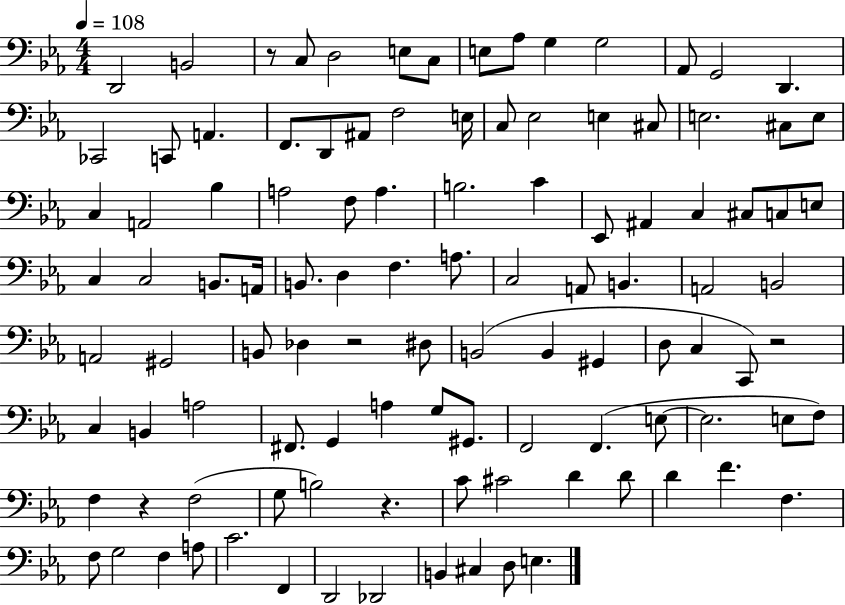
{
  \clef bass
  \numericTimeSignature
  \time 4/4
  \key ees \major
  \tempo 4 = 108
  d,2 b,2 | r8 c8 d2 e8 c8 | e8 aes8 g4 g2 | aes,8 g,2 d,4. | \break ces,2 c,8 a,4. | f,8. d,8 ais,8 f2 e16 | c8 ees2 e4 cis8 | e2. cis8 e8 | \break c4 a,2 bes4 | a2 f8 a4. | b2. c'4 | ees,8 ais,4 c4 cis8 c8 e8 | \break c4 c2 b,8. a,16 | b,8. d4 f4. a8. | c2 a,8 b,4. | a,2 b,2 | \break a,2 gis,2 | b,8 des4 r2 dis8 | b,2( b,4 gis,4 | d8 c4 c,8) r2 | \break c4 b,4 a2 | fis,8. g,4 a4 g8 gis,8. | f,2 f,4.( e8~ | e2. e8 f8) | \break f4 r4 f2( | g8 b2) r4. | c'8 cis'2 d'4 d'8 | d'4 f'4. f4. | \break f8 g2 f4 a8 | c'2. f,4 | d,2 des,2 | b,4 cis4 d8 e4. | \break \bar "|."
}